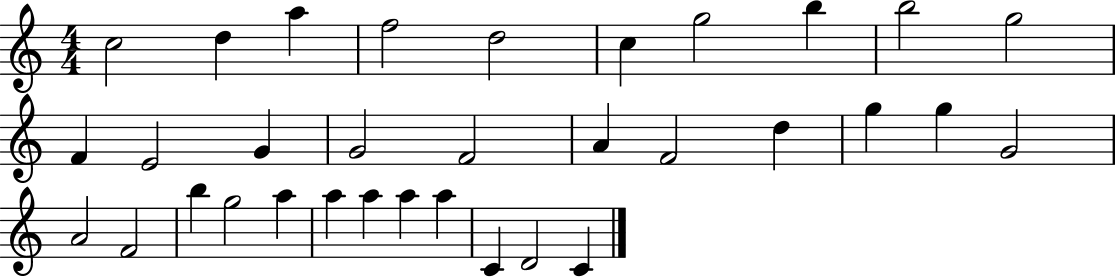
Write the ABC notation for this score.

X:1
T:
M:4/4
L:1/8
K:C
c4 d2 a2 | f4 d4 | c2 g4 b2 | b4 g4 |
F2 E4 G2 | G4 F4 | A2 F4 d2 | g2 g2 G4 |
A4 F4 | b2 g4 a2 | a2 a2 a2 a2 | C2 D4 C2 |]